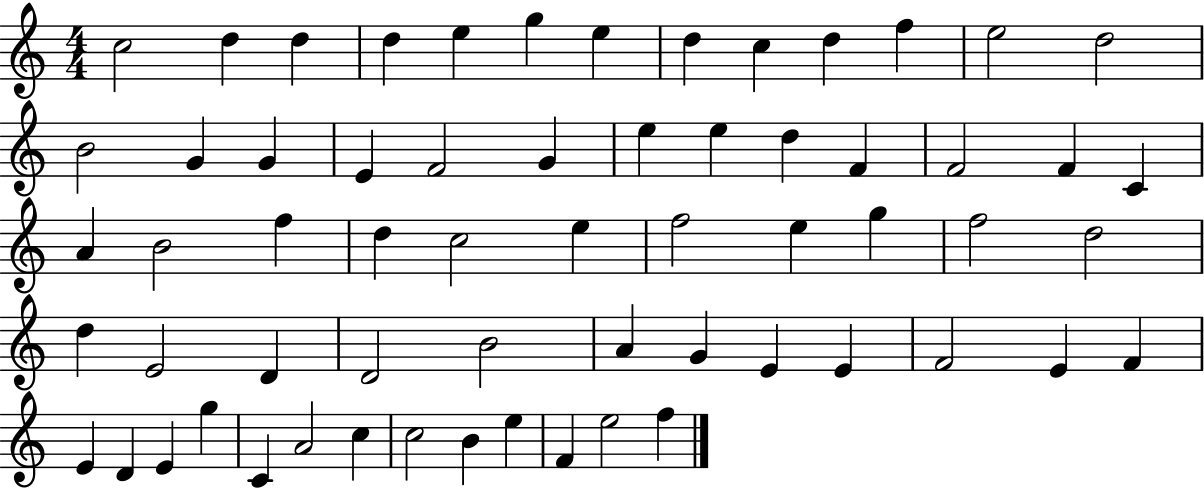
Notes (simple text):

C5/h D5/q D5/q D5/q E5/q G5/q E5/q D5/q C5/q D5/q F5/q E5/h D5/h B4/h G4/q G4/q E4/q F4/h G4/q E5/q E5/q D5/q F4/q F4/h F4/q C4/q A4/q B4/h F5/q D5/q C5/h E5/q F5/h E5/q G5/q F5/h D5/h D5/q E4/h D4/q D4/h B4/h A4/q G4/q E4/q E4/q F4/h E4/q F4/q E4/q D4/q E4/q G5/q C4/q A4/h C5/q C5/h B4/q E5/q F4/q E5/h F5/q